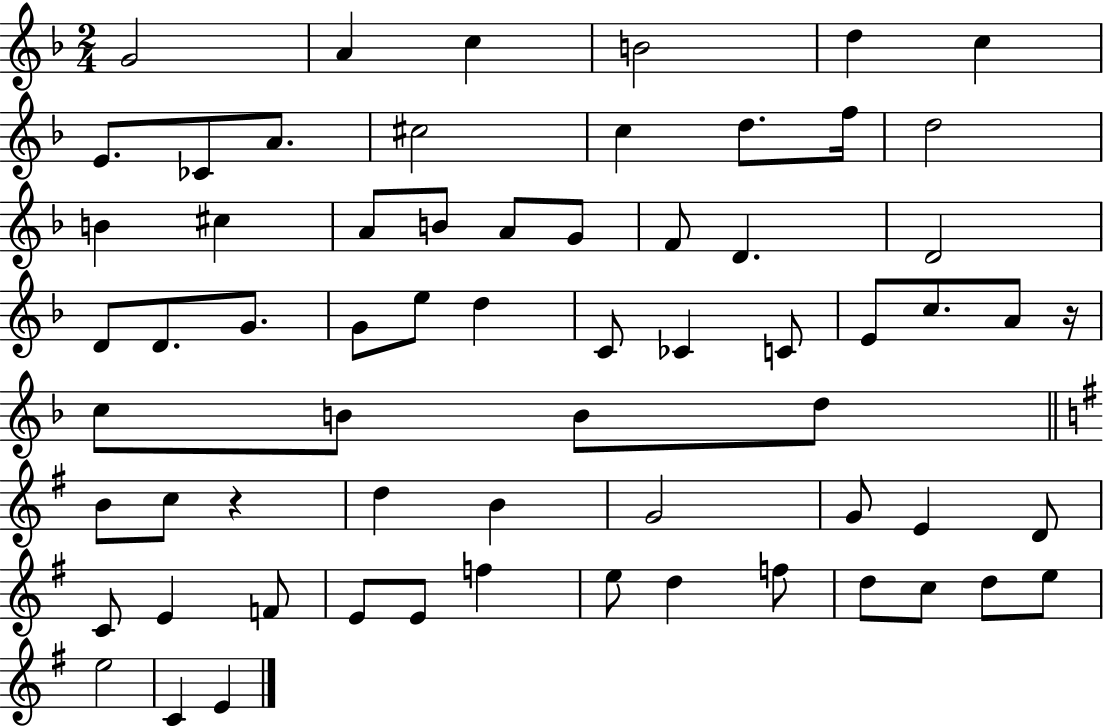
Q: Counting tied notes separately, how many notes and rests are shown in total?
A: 65